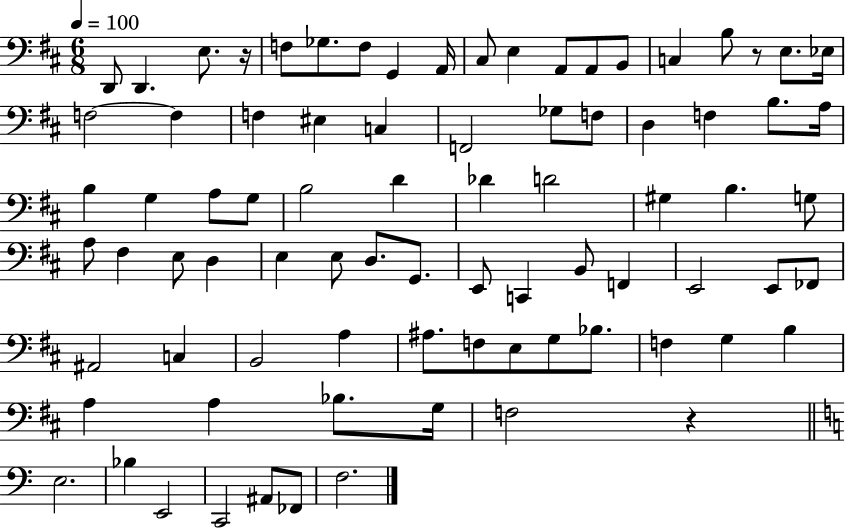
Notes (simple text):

D2/e D2/q. E3/e. R/s F3/e Gb3/e. F3/e G2/q A2/s C#3/e E3/q A2/e A2/e B2/e C3/q B3/e R/e E3/e. Eb3/s F3/h F3/q F3/q E#3/q C3/q F2/h Gb3/e F3/e D3/q F3/q B3/e. A3/s B3/q G3/q A3/e G3/e B3/h D4/q Db4/q D4/h G#3/q B3/q. G3/e A3/e F#3/q E3/e D3/q E3/q E3/e D3/e. G2/e. E2/e C2/q B2/e F2/q E2/h E2/e Fb2/e A#2/h C3/q B2/h A3/q A#3/e. F3/e E3/e G3/e Bb3/e. F3/q G3/q B3/q A3/q A3/q Bb3/e. G3/s F3/h R/q E3/h. Bb3/q E2/h C2/h A#2/e Fb2/e F3/h.